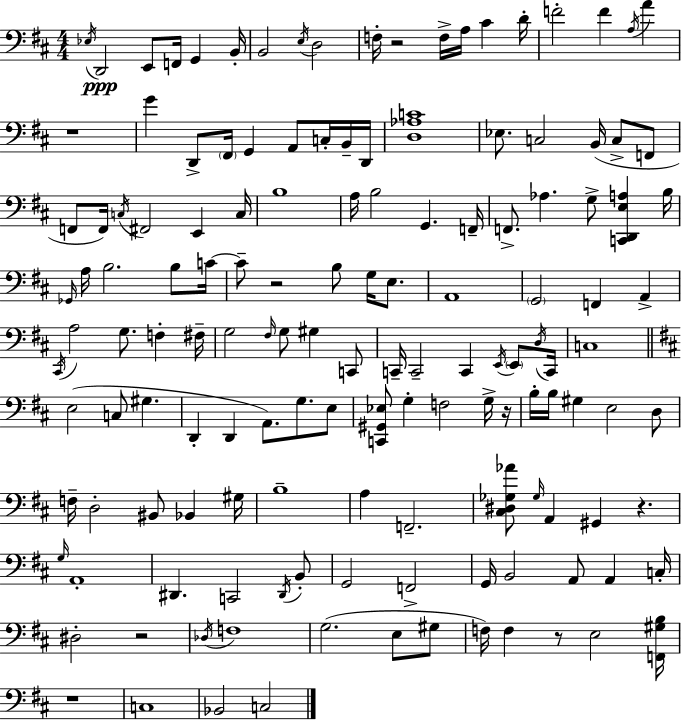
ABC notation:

X:1
T:
M:4/4
L:1/8
K:D clef=bass
{/_E,/2} !ppp!D,,4 =E,, =F,,/2 G,,2 .B,,/2 | B,,4 {/E,/2} D,4 | .=F,/2 z4 !accent!=F,/2 A,/2 C2 .D/2 | .=F4 =F2 {/A,/2} A2 |
z8 | G2 !accent!D,, F,,/2 G,,2 A,, .=C,/2 !tenuto!B,,/2 D,,/2 | [D,_A,=C]8 | _E,3/2 =C,4 (B,,/2 !accent!=C, =F,, |
=F,, =F,,/2) {/=C,/2} ^F,,4 E,,2 =C,/2 | B,8 | A,/2 B,4 G,,3 !tenuto!=F,,/2 | !accent!=F,,3/2 _A,3 !accent!G, [=C,,D,,E,=A,]2 B,/2 |
{_G,,/2} A,/2 B,6 B, =C/2- | !tenuto!=C z4 B, G,/2 E,3/2 | A,,8 | G,,4 =F,,2 !accent!A,,2 |
{/C,,/2} A,4 G,3/2 .=F,2 !tenuto!^F,/2 | G,4 {F,/2} G, ^G,2 =C,, | !tenuto!=C,,/2 !tenuto!=C,,4 =C,,2 {/E,,/2} E,, {/D,/2} =C,,/2 | =C,8 ||
K:Bm clef=bass
(E,4 =C, ^G,3 | .D,,2 D,,2 A,,3/2) G,3/2 E, | [=C,,^G,,_E,] .=G,2 =F,4 !accent!=G,/2 z/2 | .B,/2 B,/2 ^G,2 E,4 D, |
!tenuto!=F,/2 .D,4 ^B,, _B,,2 ^G,/2 | !tenuto!B,8 | A,2 !tenuto!=F,,6 | [C,^D,_G,_A] {_G,/2} =A,,2 ^G,,2 z3 |
{G,/2} .A,,8 | ^D,,3 =C,,4 {/^D,,/2} .B,, | G,,4 !accent!=F,,4 | G,,/2 B,,4 A,, A,,2 .=C,/2 |
.^D,4 z4 | {/_D,/2} =F,8 | (G,6 E, ^G, | =F,/2) =F,2 z E,4 [=F,,^G,B,]/2 |
z8 | =C,8 | _B,,4 =C,4 |]